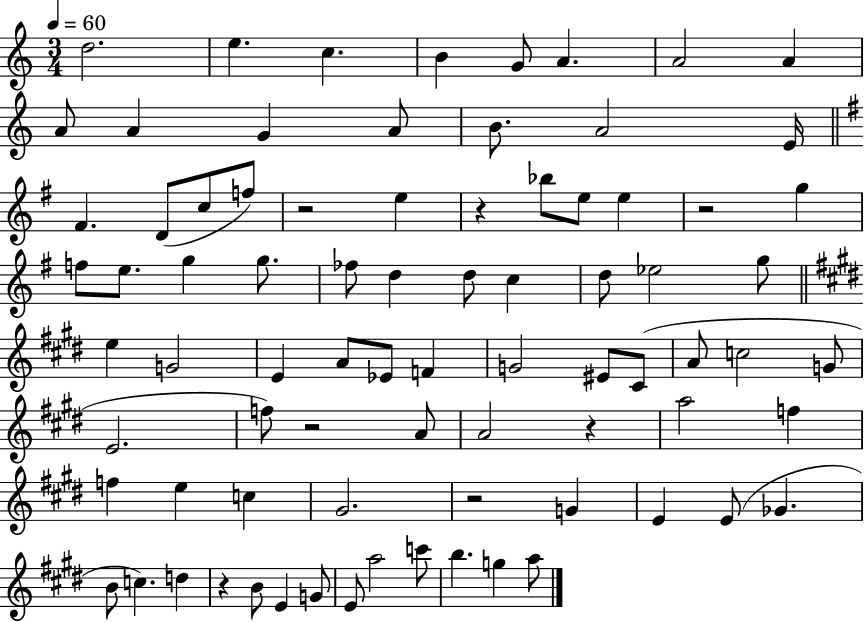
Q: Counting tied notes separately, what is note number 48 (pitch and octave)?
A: E4